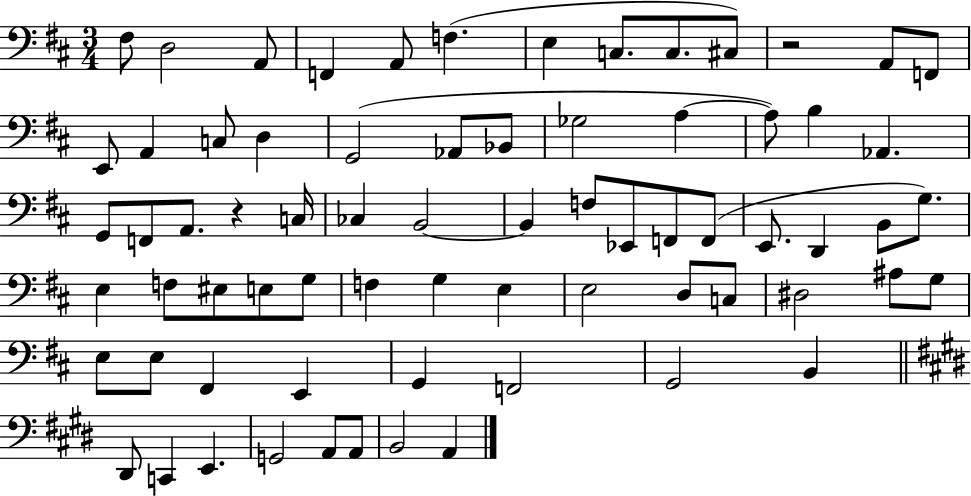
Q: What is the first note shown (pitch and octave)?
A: F#3